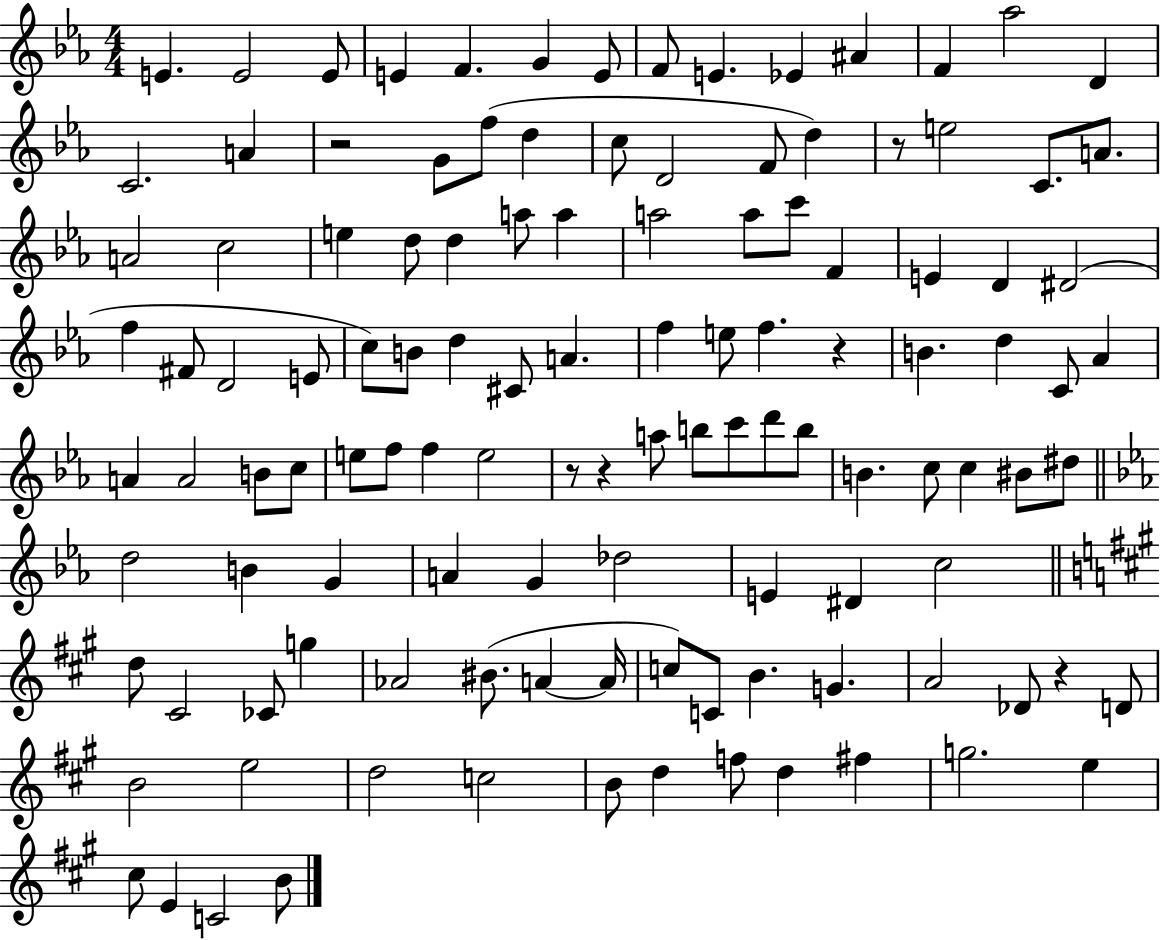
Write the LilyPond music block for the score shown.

{
  \clef treble
  \numericTimeSignature
  \time 4/4
  \key ees \major
  e'4. e'2 e'8 | e'4 f'4. g'4 e'8 | f'8 e'4. ees'4 ais'4 | f'4 aes''2 d'4 | \break c'2. a'4 | r2 g'8 f''8( d''4 | c''8 d'2 f'8 d''4) | r8 e''2 c'8. a'8. | \break a'2 c''2 | e''4 d''8 d''4 a''8 a''4 | a''2 a''8 c'''8 f'4 | e'4 d'4 dis'2( | \break f''4 fis'8 d'2 e'8 | c''8) b'8 d''4 cis'8 a'4. | f''4 e''8 f''4. r4 | b'4. d''4 c'8 aes'4 | \break a'4 a'2 b'8 c''8 | e''8 f''8 f''4 e''2 | r8 r4 a''8 b''8 c'''8 d'''8 b''8 | b'4. c''8 c''4 bis'8 dis''8 | \break \bar "||" \break \key ees \major d''2 b'4 g'4 | a'4 g'4 des''2 | e'4 dis'4 c''2 | \bar "||" \break \key a \major d''8 cis'2 ces'8 g''4 | aes'2 bis'8.( a'4~ a'16 | c''8) c'8 b'4. g'4. | a'2 des'8 r4 d'8 | \break b'2 e''2 | d''2 c''2 | b'8 d''4 f''8 d''4 fis''4 | g''2. e''4 | \break cis''8 e'4 c'2 b'8 | \bar "|."
}